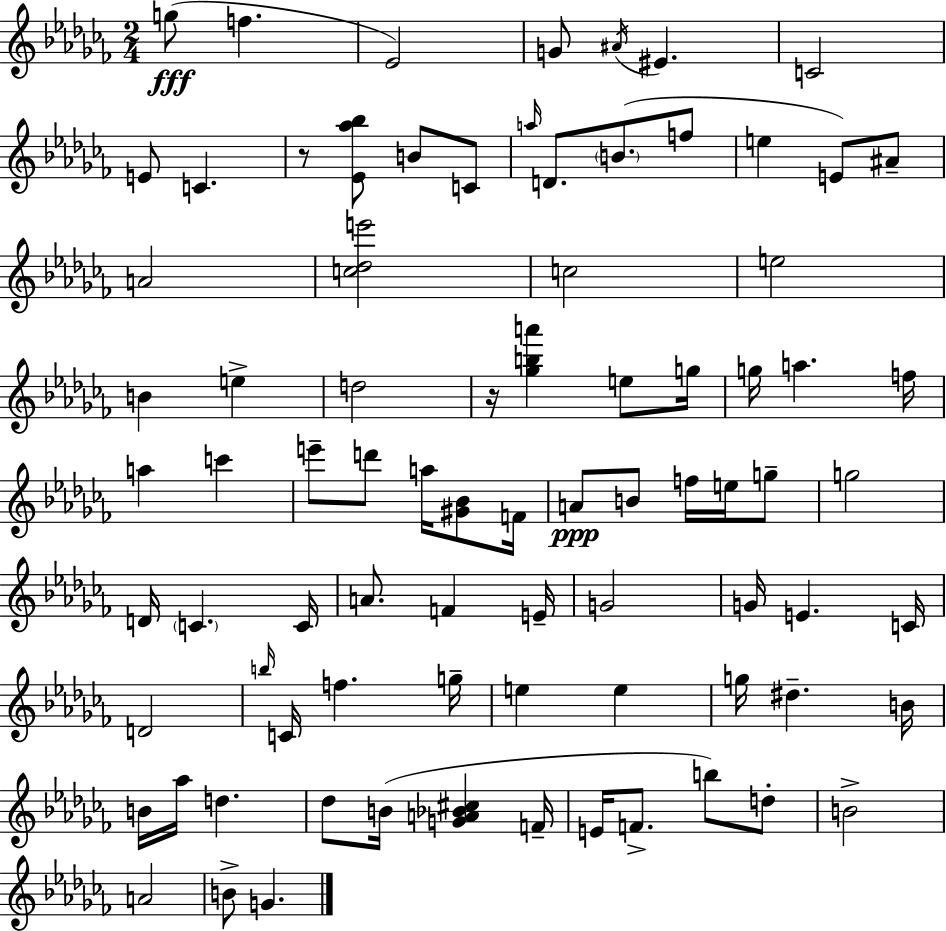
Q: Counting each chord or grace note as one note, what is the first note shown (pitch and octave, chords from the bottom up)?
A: G5